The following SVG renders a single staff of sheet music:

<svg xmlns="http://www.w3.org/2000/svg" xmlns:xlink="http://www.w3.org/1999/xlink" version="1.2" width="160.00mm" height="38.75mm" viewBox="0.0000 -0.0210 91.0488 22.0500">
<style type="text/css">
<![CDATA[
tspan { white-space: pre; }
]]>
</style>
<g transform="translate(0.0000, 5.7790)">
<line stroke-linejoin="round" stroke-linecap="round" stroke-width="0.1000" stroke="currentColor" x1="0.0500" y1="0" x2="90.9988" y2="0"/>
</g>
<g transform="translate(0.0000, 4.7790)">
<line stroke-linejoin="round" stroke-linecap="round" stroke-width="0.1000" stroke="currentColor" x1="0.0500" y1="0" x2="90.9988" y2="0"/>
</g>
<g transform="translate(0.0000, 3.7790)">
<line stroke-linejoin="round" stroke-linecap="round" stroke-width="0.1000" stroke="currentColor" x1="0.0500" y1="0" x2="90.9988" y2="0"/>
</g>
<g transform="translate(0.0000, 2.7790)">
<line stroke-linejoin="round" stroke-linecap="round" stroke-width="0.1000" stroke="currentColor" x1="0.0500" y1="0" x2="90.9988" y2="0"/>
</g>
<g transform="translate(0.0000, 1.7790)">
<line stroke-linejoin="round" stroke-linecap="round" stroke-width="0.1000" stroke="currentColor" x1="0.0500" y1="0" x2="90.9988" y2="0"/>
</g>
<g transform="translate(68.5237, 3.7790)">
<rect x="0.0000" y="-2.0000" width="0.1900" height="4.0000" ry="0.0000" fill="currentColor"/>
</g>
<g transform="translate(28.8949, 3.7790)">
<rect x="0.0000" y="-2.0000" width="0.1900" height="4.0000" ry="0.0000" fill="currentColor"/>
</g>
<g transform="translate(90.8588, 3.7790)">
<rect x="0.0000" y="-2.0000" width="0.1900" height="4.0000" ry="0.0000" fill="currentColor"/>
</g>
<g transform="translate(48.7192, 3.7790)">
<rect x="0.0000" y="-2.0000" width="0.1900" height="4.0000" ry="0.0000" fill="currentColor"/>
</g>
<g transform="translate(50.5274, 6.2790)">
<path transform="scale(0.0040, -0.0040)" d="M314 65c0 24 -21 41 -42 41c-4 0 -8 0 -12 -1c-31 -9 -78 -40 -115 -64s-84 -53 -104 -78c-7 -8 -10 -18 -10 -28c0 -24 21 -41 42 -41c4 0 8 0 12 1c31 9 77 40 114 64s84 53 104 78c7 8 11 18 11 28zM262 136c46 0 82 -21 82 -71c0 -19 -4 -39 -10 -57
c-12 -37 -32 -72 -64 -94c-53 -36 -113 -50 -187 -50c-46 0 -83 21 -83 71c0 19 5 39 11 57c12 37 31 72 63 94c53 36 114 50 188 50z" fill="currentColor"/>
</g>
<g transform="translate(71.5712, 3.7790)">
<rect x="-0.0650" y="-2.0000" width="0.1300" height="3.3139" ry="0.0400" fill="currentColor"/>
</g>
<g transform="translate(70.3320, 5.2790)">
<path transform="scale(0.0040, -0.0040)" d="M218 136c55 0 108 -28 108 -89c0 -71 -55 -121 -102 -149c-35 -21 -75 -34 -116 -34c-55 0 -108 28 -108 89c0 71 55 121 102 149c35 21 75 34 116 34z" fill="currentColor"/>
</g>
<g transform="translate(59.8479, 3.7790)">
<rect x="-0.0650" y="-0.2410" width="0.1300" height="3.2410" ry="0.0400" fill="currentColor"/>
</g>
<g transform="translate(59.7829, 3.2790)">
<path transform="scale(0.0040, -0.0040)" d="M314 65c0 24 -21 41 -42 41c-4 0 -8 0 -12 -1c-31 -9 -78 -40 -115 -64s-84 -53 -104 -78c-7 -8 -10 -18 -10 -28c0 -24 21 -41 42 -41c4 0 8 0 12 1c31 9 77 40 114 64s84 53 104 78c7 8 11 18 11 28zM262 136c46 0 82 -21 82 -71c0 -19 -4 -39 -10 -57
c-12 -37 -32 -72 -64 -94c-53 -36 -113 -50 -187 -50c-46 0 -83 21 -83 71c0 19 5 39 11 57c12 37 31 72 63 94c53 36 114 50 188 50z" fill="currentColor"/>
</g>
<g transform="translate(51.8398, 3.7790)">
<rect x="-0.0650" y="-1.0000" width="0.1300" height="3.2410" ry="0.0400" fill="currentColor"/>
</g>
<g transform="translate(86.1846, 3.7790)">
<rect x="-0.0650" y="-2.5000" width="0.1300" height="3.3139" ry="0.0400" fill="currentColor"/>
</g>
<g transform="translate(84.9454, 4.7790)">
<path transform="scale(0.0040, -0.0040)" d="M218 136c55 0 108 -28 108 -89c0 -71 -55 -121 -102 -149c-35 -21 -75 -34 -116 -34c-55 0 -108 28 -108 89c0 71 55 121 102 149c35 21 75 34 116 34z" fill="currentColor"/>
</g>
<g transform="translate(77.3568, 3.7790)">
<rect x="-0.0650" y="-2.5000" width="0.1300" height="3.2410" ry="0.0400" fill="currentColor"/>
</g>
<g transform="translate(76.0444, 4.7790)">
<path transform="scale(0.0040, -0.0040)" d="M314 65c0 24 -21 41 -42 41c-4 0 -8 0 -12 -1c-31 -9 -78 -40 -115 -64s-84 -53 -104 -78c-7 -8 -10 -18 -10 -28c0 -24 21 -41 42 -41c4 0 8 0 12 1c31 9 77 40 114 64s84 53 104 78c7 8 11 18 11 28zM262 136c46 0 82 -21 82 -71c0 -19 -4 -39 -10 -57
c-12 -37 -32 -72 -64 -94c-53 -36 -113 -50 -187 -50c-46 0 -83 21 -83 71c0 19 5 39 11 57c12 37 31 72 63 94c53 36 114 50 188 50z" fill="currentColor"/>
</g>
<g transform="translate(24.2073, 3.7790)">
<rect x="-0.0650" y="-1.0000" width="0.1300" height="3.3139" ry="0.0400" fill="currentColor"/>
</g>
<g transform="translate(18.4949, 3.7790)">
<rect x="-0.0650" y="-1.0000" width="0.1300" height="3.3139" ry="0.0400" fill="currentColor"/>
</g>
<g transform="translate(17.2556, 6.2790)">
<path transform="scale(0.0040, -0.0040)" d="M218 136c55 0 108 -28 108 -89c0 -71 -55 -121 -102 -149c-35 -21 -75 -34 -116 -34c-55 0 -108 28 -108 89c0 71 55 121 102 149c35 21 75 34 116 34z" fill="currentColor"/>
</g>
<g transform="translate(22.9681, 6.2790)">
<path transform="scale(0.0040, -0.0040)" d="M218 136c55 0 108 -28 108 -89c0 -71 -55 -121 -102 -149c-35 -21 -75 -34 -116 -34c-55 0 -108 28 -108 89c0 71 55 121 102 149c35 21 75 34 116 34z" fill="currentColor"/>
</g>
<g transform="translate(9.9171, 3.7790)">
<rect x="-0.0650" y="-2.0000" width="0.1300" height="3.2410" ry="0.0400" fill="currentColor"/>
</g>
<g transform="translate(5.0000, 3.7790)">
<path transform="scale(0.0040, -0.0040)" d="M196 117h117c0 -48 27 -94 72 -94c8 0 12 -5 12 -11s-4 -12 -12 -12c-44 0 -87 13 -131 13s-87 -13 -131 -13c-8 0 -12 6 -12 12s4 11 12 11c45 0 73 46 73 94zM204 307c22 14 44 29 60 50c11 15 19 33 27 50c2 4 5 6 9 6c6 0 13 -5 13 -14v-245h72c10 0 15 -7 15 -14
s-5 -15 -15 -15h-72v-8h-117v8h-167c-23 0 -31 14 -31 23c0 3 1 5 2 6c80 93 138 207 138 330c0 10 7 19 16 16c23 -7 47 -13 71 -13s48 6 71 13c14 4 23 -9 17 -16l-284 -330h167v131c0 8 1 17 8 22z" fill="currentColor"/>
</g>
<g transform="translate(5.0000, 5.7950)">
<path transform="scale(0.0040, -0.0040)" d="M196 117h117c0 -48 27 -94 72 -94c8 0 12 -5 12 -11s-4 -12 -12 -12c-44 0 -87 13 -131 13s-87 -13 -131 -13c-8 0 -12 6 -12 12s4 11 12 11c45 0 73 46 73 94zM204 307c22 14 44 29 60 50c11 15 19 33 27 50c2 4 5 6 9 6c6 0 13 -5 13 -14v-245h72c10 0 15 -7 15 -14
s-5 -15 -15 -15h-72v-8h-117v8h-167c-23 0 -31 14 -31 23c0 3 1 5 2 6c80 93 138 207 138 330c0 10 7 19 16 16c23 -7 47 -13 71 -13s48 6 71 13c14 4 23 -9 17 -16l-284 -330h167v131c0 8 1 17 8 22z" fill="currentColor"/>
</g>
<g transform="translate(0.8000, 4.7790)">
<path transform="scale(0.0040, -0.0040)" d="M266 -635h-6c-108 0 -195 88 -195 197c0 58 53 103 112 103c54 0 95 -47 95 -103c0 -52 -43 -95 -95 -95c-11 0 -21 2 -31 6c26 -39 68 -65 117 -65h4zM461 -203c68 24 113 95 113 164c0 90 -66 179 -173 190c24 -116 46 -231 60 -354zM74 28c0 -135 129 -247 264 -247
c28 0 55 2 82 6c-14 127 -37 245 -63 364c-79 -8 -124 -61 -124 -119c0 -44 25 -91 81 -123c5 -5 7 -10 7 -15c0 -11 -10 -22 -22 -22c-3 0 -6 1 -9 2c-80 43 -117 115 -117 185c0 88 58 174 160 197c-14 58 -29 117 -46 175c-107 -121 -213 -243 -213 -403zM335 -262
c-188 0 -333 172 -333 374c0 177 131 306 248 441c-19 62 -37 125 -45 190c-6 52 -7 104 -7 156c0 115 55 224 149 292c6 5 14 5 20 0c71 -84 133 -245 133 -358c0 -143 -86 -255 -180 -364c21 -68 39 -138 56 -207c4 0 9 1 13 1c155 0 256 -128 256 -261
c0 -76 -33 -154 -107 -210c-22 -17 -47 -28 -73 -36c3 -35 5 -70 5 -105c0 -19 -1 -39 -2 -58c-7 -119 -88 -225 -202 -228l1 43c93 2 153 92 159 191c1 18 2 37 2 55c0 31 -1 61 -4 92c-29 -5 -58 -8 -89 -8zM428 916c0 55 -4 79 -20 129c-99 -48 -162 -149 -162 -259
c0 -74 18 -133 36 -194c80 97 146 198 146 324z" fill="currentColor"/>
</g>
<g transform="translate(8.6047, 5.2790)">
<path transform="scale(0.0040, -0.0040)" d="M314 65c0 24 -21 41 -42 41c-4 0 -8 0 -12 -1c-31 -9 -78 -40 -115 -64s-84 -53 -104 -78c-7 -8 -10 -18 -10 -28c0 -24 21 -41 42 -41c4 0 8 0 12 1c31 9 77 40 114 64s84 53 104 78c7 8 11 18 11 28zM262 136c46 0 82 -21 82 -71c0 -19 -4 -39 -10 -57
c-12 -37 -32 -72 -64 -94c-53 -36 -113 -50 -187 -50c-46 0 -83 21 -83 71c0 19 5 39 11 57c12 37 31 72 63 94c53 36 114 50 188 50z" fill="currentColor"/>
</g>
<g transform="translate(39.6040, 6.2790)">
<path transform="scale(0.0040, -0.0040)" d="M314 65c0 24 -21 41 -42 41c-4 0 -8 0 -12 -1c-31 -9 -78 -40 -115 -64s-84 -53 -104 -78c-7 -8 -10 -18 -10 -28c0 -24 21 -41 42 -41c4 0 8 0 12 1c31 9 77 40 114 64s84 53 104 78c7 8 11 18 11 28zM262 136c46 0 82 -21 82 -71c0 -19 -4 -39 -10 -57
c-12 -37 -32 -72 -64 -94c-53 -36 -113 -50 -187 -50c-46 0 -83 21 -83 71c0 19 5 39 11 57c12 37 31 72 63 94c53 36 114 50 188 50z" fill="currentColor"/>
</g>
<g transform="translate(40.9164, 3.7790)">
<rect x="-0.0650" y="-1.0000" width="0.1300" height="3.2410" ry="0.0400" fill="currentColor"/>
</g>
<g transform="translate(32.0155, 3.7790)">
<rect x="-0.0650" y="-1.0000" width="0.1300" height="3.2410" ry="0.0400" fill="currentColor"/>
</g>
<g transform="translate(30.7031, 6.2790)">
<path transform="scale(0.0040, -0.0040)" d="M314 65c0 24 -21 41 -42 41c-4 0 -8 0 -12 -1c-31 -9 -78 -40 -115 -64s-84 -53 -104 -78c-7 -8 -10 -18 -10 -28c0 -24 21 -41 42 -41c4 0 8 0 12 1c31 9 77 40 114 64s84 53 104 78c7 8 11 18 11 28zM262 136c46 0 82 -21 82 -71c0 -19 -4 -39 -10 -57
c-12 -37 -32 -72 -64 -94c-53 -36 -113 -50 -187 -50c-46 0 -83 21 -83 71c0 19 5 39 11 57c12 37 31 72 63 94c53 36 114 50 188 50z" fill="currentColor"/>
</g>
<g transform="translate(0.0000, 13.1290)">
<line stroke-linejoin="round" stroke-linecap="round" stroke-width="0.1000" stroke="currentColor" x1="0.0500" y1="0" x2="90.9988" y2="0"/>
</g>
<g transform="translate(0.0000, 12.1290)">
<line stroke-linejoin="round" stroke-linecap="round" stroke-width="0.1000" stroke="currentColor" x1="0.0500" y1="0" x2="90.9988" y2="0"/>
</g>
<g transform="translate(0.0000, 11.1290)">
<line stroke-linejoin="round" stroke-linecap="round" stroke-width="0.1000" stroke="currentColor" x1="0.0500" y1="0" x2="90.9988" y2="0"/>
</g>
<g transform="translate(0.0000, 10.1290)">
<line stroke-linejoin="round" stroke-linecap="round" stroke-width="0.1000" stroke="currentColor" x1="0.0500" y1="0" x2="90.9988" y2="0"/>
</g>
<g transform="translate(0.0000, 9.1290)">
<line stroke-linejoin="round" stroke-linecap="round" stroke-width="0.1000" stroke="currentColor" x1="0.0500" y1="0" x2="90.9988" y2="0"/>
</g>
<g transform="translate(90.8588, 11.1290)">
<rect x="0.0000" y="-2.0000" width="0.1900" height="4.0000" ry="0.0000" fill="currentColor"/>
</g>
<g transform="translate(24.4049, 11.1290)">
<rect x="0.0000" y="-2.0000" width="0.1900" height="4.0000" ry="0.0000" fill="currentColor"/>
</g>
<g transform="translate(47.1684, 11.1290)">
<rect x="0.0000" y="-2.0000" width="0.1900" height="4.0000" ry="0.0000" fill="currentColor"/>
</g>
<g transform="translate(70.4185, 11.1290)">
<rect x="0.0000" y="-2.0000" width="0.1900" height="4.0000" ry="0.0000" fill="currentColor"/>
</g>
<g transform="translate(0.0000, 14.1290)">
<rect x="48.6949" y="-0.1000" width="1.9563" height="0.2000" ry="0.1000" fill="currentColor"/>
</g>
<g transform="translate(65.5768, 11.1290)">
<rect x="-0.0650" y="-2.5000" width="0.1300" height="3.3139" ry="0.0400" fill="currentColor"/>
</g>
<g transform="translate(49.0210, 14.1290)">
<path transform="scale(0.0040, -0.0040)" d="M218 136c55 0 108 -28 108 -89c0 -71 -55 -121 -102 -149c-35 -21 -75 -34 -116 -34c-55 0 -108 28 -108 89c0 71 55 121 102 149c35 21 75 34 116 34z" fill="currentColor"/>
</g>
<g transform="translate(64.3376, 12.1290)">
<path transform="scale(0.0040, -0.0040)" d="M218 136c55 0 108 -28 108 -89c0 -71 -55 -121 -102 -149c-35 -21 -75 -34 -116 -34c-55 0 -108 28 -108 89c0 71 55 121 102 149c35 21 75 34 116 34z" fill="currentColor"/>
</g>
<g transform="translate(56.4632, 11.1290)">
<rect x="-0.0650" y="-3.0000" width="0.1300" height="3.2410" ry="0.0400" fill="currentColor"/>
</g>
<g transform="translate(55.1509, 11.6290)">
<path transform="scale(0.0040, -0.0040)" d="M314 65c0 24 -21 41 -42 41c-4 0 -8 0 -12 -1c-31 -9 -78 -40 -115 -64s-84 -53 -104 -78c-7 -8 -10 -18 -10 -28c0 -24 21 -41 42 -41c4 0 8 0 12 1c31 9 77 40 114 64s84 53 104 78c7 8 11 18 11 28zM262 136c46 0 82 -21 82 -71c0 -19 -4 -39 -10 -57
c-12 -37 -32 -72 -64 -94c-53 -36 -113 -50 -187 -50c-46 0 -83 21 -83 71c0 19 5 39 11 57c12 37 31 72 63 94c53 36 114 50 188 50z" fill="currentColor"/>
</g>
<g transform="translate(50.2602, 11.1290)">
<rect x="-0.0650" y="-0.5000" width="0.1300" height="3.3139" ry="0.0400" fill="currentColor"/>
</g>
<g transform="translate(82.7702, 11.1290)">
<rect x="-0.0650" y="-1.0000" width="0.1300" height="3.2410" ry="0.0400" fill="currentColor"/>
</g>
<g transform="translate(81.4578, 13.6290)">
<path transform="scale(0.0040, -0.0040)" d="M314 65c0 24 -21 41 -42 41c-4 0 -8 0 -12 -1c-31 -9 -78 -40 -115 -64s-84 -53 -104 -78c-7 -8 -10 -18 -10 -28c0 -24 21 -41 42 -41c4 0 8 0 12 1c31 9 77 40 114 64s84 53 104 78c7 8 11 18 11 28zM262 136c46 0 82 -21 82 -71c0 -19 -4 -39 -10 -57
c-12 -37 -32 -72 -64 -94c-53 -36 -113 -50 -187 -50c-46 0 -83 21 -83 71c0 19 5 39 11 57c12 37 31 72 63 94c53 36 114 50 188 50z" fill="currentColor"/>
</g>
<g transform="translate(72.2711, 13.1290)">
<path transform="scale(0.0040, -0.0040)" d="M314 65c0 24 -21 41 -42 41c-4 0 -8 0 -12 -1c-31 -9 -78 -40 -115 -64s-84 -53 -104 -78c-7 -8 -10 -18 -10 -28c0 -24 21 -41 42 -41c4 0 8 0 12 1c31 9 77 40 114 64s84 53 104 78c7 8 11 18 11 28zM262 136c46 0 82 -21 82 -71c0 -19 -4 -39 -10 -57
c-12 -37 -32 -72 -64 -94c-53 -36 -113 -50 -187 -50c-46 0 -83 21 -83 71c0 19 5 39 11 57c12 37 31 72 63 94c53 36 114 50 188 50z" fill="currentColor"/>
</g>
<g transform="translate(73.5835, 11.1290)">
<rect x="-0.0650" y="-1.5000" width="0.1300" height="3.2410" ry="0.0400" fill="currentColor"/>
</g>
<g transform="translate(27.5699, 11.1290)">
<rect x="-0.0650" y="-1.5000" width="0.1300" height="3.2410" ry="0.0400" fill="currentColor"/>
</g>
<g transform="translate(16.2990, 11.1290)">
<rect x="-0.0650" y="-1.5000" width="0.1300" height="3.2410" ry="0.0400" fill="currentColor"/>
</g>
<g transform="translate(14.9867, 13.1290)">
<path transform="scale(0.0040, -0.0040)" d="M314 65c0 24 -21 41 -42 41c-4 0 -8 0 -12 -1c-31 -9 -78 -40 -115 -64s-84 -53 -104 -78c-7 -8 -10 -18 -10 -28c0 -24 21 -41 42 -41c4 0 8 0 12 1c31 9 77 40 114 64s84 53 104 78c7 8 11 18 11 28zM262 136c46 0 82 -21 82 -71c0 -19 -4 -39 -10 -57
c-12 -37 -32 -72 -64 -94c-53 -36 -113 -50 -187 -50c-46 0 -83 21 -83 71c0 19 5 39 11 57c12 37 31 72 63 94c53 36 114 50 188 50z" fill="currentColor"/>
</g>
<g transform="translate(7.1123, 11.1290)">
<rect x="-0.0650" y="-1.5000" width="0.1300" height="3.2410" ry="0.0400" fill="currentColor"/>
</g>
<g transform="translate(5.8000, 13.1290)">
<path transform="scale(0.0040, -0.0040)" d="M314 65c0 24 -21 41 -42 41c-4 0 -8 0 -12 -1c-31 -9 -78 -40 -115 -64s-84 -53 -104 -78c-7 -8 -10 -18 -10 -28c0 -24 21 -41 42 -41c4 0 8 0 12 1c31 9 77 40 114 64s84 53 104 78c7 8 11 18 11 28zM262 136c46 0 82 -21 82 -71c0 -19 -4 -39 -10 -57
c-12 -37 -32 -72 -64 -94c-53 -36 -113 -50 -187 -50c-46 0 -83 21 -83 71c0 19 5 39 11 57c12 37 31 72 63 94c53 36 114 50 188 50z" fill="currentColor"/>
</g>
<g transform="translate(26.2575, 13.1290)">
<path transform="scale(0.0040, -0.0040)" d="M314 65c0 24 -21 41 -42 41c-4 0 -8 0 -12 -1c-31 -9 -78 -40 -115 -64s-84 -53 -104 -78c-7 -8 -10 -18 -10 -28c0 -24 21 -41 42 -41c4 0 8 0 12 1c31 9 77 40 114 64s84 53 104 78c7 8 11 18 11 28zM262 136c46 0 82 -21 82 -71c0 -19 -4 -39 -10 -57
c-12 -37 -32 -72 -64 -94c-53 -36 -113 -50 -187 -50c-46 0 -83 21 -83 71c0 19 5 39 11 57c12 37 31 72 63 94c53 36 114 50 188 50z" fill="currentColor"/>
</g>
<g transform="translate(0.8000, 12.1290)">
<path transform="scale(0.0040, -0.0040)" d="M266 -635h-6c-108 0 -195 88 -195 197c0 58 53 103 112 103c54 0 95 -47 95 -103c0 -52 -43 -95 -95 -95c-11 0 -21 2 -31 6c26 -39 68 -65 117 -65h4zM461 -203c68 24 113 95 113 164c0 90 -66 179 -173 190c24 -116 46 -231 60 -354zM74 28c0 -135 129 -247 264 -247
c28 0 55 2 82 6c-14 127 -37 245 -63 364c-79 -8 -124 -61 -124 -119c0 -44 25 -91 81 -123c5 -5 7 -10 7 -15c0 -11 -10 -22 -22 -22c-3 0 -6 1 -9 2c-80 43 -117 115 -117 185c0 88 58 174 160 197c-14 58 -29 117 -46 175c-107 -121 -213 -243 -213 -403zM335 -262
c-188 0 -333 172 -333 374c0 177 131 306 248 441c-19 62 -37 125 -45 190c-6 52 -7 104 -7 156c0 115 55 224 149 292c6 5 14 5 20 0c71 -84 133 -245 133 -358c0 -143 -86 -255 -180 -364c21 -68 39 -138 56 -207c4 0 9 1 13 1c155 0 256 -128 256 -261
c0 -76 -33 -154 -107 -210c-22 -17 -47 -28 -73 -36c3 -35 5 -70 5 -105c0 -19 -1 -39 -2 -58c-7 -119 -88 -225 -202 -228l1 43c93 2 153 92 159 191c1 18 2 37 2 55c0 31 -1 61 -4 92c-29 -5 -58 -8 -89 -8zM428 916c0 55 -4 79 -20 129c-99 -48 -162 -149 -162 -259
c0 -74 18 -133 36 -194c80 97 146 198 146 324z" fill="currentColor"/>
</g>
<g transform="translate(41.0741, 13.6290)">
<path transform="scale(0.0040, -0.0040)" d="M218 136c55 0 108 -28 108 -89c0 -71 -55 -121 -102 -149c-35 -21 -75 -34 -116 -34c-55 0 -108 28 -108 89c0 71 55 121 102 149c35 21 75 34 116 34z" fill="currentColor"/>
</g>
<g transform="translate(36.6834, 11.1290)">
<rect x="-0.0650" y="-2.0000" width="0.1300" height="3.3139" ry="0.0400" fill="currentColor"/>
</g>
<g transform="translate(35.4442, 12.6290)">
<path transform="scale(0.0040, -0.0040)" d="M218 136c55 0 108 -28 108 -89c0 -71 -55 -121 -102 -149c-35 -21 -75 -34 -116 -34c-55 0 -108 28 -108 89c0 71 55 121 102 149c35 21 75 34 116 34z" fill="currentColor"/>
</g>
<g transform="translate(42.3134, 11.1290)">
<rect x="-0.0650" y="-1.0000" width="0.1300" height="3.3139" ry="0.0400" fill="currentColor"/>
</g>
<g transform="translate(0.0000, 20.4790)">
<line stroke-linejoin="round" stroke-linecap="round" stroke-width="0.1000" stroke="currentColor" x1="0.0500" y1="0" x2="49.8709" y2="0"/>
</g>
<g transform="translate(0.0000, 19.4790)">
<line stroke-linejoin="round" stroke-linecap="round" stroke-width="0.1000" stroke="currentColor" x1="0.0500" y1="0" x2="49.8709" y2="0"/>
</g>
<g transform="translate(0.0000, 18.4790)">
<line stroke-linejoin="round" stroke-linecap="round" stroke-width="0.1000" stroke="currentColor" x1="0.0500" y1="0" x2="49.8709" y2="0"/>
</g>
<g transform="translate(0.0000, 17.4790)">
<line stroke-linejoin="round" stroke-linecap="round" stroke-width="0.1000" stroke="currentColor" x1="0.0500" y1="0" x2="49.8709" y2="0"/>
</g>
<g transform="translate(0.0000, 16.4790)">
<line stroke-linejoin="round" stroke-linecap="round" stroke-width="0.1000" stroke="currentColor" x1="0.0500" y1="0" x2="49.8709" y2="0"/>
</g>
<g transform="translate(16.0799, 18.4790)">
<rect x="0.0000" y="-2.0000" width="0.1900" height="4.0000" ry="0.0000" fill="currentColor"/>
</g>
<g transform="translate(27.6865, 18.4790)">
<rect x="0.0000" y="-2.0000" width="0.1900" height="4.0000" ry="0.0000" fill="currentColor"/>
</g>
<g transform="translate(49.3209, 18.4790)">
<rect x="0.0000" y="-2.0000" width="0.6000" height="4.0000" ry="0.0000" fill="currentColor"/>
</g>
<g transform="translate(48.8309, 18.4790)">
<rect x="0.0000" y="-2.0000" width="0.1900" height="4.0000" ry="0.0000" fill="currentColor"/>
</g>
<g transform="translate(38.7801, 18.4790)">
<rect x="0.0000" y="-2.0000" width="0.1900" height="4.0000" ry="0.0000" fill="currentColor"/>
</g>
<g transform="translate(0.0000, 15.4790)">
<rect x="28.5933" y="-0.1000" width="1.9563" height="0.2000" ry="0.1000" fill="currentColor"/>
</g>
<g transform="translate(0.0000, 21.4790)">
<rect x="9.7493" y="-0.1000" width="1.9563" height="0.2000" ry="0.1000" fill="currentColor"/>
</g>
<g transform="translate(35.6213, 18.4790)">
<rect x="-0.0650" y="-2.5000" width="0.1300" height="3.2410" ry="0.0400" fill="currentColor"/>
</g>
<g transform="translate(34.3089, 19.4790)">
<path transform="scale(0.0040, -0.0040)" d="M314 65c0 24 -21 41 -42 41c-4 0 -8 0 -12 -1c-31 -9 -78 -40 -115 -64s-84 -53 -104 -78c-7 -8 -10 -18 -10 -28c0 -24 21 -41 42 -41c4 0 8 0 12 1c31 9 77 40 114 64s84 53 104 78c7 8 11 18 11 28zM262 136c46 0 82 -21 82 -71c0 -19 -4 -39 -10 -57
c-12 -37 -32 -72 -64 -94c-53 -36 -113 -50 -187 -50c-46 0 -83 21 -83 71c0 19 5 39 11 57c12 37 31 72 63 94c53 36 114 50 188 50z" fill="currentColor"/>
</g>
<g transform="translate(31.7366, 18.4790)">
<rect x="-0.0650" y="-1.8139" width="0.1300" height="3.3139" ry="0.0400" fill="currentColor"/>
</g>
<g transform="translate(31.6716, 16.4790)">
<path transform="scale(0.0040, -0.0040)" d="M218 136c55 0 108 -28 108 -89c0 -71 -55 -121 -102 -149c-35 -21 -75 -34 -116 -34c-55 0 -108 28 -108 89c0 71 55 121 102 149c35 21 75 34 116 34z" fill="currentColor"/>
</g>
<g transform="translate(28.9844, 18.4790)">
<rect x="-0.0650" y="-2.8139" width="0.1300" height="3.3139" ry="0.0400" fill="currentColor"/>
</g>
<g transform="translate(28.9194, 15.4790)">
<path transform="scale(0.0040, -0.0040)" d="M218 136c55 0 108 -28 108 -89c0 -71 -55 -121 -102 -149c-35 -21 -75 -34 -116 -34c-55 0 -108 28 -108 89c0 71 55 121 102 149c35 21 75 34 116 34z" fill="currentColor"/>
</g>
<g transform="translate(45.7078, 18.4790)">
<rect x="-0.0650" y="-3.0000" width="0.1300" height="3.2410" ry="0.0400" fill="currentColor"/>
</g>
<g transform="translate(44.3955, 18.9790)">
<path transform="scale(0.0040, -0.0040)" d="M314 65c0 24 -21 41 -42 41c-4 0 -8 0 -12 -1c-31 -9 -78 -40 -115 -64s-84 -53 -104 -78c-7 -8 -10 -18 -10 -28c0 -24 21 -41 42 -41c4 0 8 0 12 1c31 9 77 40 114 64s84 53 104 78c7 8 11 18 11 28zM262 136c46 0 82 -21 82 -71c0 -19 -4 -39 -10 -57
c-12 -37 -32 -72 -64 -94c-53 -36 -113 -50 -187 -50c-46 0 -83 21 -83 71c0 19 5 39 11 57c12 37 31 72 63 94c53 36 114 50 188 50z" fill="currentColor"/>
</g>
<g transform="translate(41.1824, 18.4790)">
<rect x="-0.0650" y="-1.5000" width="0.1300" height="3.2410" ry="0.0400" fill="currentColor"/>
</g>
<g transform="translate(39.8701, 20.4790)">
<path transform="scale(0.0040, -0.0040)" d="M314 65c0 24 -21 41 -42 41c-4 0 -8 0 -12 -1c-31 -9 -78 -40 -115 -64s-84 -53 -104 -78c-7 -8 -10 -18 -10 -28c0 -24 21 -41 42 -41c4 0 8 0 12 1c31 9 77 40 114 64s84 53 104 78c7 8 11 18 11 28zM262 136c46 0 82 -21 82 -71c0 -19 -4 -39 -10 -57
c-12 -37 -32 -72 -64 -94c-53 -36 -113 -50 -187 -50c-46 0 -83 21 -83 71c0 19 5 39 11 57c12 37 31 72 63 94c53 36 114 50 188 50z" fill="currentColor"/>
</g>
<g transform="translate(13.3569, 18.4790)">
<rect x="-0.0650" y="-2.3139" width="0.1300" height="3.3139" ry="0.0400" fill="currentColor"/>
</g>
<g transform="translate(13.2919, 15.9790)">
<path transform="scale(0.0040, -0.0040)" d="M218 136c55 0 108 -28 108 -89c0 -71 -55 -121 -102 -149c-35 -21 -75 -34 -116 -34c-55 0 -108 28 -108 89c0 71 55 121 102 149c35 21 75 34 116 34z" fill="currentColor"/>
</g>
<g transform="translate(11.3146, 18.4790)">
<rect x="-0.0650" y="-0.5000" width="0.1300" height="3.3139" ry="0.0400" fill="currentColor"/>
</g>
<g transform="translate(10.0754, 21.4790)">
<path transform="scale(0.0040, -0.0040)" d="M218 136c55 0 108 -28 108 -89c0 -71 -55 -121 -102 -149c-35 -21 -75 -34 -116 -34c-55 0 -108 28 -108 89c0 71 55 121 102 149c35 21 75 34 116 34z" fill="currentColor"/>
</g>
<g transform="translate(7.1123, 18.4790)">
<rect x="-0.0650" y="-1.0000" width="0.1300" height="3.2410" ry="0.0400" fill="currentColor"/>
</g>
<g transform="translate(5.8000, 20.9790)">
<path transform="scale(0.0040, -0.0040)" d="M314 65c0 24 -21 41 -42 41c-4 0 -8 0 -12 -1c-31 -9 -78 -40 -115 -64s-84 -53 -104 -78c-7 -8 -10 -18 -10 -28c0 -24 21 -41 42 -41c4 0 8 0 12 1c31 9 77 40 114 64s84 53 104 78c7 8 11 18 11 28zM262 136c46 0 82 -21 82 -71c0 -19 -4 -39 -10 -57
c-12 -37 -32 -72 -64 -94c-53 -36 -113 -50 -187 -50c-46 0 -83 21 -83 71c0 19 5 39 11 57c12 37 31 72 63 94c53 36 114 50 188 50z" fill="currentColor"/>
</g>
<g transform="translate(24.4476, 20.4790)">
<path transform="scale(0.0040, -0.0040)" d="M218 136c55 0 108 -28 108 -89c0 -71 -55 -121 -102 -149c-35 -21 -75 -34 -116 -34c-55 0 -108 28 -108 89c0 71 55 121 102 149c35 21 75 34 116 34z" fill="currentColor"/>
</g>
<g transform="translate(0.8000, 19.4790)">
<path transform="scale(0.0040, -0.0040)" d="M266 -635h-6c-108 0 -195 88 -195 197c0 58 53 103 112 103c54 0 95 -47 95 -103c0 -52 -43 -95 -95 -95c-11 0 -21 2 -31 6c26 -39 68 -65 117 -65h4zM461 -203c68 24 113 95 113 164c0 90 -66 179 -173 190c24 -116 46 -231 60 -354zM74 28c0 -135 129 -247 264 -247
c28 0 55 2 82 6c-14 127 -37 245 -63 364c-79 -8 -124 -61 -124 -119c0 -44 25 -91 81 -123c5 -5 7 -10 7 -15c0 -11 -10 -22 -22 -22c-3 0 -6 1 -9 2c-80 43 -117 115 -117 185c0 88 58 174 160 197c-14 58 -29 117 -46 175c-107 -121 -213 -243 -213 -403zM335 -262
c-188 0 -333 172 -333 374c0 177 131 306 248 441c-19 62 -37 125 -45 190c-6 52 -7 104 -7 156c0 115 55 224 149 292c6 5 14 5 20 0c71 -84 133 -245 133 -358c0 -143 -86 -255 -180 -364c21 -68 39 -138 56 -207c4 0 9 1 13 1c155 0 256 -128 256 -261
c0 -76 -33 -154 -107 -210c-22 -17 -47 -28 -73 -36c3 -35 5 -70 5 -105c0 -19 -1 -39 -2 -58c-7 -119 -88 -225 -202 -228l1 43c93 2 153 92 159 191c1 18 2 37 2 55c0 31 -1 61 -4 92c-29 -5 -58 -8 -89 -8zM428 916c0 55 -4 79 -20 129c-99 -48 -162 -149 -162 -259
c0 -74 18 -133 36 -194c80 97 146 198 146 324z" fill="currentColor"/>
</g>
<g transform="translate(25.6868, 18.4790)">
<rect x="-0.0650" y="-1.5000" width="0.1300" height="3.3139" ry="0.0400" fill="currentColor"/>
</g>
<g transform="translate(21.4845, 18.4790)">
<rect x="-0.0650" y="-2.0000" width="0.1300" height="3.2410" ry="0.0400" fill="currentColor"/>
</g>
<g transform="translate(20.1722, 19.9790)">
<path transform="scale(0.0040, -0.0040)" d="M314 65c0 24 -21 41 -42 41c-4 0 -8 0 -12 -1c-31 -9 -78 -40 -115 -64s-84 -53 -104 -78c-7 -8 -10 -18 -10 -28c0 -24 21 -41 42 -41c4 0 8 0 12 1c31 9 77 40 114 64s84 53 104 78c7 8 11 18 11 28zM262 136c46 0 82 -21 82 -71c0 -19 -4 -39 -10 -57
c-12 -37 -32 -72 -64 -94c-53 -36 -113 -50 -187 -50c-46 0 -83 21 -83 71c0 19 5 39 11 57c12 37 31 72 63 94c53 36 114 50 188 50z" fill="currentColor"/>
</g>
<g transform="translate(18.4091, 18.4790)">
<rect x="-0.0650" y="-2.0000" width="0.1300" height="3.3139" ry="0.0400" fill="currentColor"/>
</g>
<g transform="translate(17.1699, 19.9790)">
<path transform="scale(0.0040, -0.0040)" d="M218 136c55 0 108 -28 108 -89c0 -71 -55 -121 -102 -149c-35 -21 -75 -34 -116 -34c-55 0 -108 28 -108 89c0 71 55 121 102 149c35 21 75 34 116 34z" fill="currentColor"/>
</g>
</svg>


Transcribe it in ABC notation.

X:1
T:
M:4/4
L:1/8
K:C
F4 D2 D2 | D4 D4 | D4 c4 | F2 G4 G2 |
E4 E4 | E4 F2 D2 | C2 A4 G2 | E4 D4 |
D4 C2 g2 | F2 F4 E2 | a2 f2 G4 | E4 A4 |]